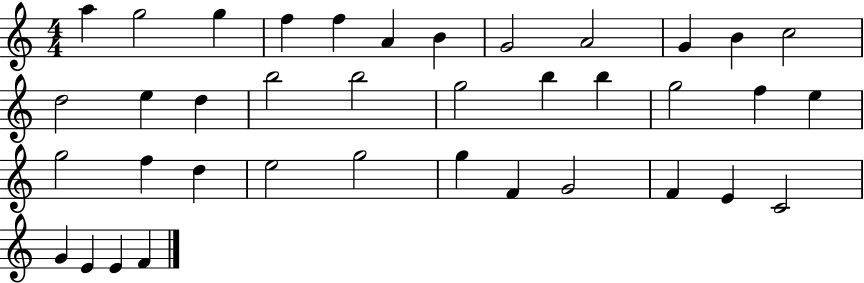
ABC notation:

X:1
T:
M:4/4
L:1/8
K:C
a2 g4 g2 | f2 f2 A2 B2 | G4 A4 | G2 B2 c4 |
d4 e2 d2 | b4 b4 | g4 b2 b2 | g4 f2 e2 |
g4 f2 d2 | e4 g4 | g2 F2 G4 | F2 E2 C4 |
G2 E2 E2 F2 |]